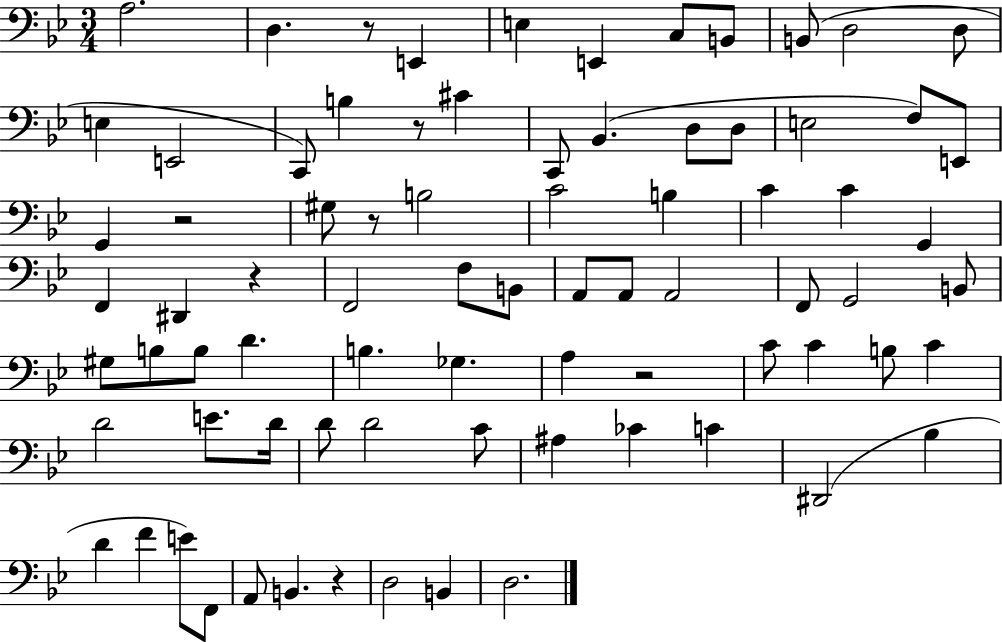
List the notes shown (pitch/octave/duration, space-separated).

A3/h. D3/q. R/e E2/q E3/q E2/q C3/e B2/e B2/e D3/h D3/e E3/q E2/h C2/e B3/q R/e C#4/q C2/e Bb2/q. D3/e D3/e E3/h F3/e E2/e G2/q R/h G#3/e R/e B3/h C4/h B3/q C4/q C4/q G2/q F2/q D#2/q R/q F2/h F3/e B2/e A2/e A2/e A2/h F2/e G2/h B2/e G#3/e B3/e B3/e D4/q. B3/q. Gb3/q. A3/q R/h C4/e C4/q B3/e C4/q D4/h E4/e. D4/s D4/e D4/h C4/e A#3/q Cb4/q C4/q D#2/h Bb3/q D4/q F4/q E4/e F2/e A2/e B2/q. R/q D3/h B2/q D3/h.